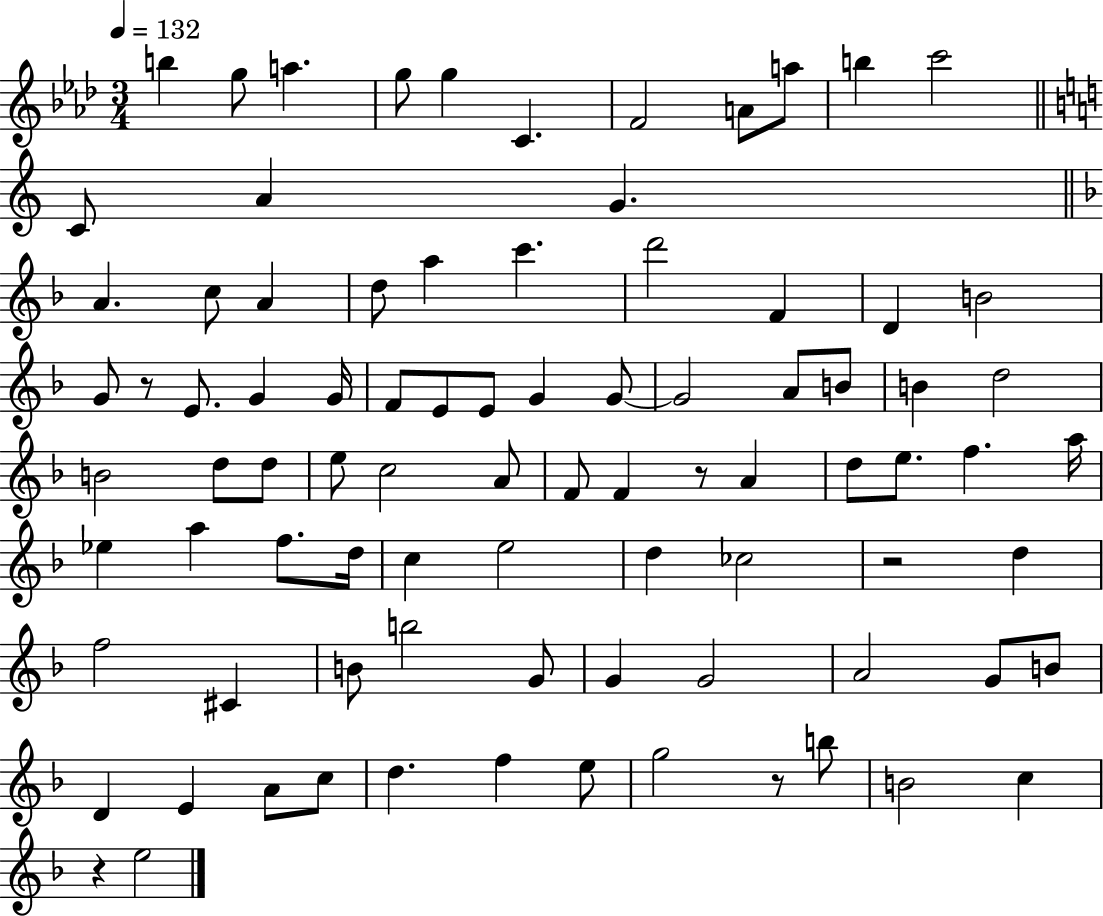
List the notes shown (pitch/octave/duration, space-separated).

B5/q G5/e A5/q. G5/e G5/q C4/q. F4/h A4/e A5/e B5/q C6/h C4/e A4/q G4/q. A4/q. C5/e A4/q D5/e A5/q C6/q. D6/h F4/q D4/q B4/h G4/e R/e E4/e. G4/q G4/s F4/e E4/e E4/e G4/q G4/e G4/h A4/e B4/e B4/q D5/h B4/h D5/e D5/e E5/e C5/h A4/e F4/e F4/q R/e A4/q D5/e E5/e. F5/q. A5/s Eb5/q A5/q F5/e. D5/s C5/q E5/h D5/q Cb5/h R/h D5/q F5/h C#4/q B4/e B5/h G4/e G4/q G4/h A4/h G4/e B4/e D4/q E4/q A4/e C5/e D5/q. F5/q E5/e G5/h R/e B5/e B4/h C5/q R/q E5/h